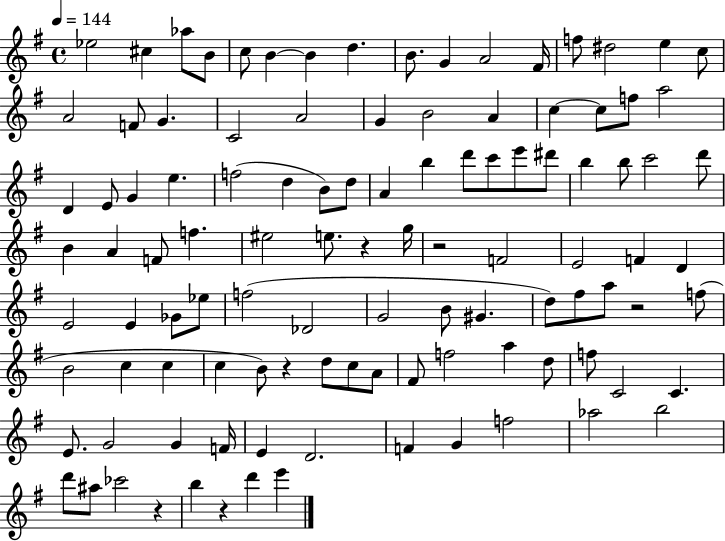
X:1
T:
M:C
L:1/8
Q:1/4=144
K:G
_e4 ^c2 _a B | c B2- B2 d3 | B3/2 G2 A4 F/2 | =f ^d4 e2 c |
A4 =F G3 | C4 A4 | G2 B4 A2 | c2- c =f a4 |
D2 E G2 e3 | (=f4 d2 B) d | A2 b2 d' c' e' ^d' | b2 b c'4 d' |
B2 A2 =F =f3 | ^e4 =e3/2 z2 g/2 | z4 =F4 | E4 =F2 D2 |
E4 E2 _G _e | (=f4 _D4 | G4 B ^G3 | d) f a z4 (=f |
B4 c2 c2 | c2 B) z2 d c A | F =f4 a2 d | =f C4 C3 |
E3/2 G4 G2 =F/2 | E2 D6 | =F2 G2 =f4 | _a4 b4 |
d' ^a _c'4 z2 | b2 z2 d'2 e'2 |]